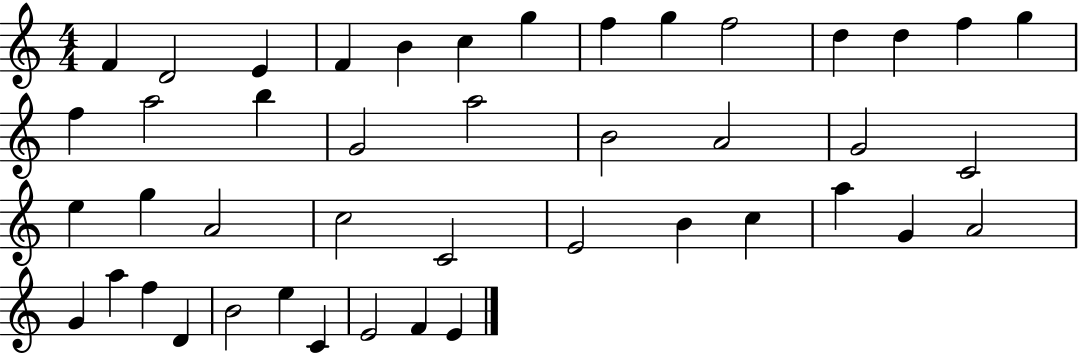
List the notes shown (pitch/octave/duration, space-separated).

F4/q D4/h E4/q F4/q B4/q C5/q G5/q F5/q G5/q F5/h D5/q D5/q F5/q G5/q F5/q A5/h B5/q G4/h A5/h B4/h A4/h G4/h C4/h E5/q G5/q A4/h C5/h C4/h E4/h B4/q C5/q A5/q G4/q A4/h G4/q A5/q F5/q D4/q B4/h E5/q C4/q E4/h F4/q E4/q